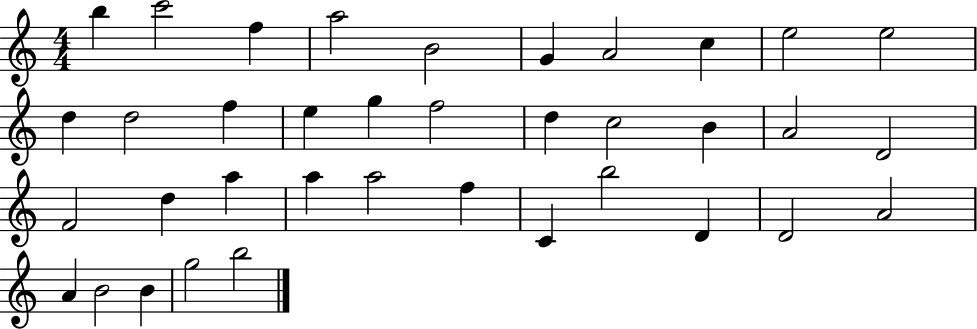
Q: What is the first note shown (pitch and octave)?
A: B5